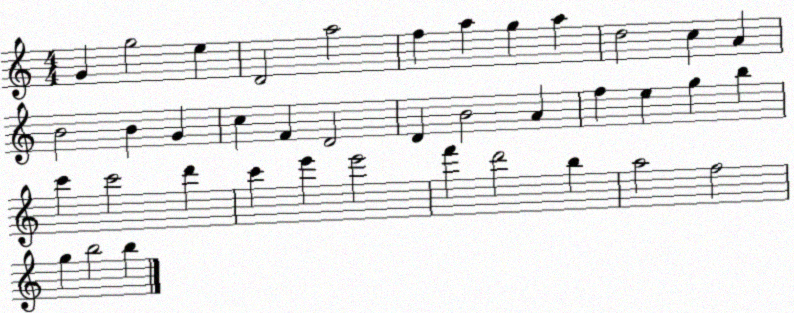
X:1
T:
M:4/4
L:1/8
K:C
G2 g4 e2 | D4 a4 | f2 a2 g2 a2 | d4 c2 A2 |
B4 B2 G2 | c2 F2 D4 | D2 B4 A2 | f2 e2 g2 b2 |
c'2 c'4 d'2 | c'2 e'2 e'4 | f'2 d'4 b2 | a4 f4 |
g2 b4 b2 |]